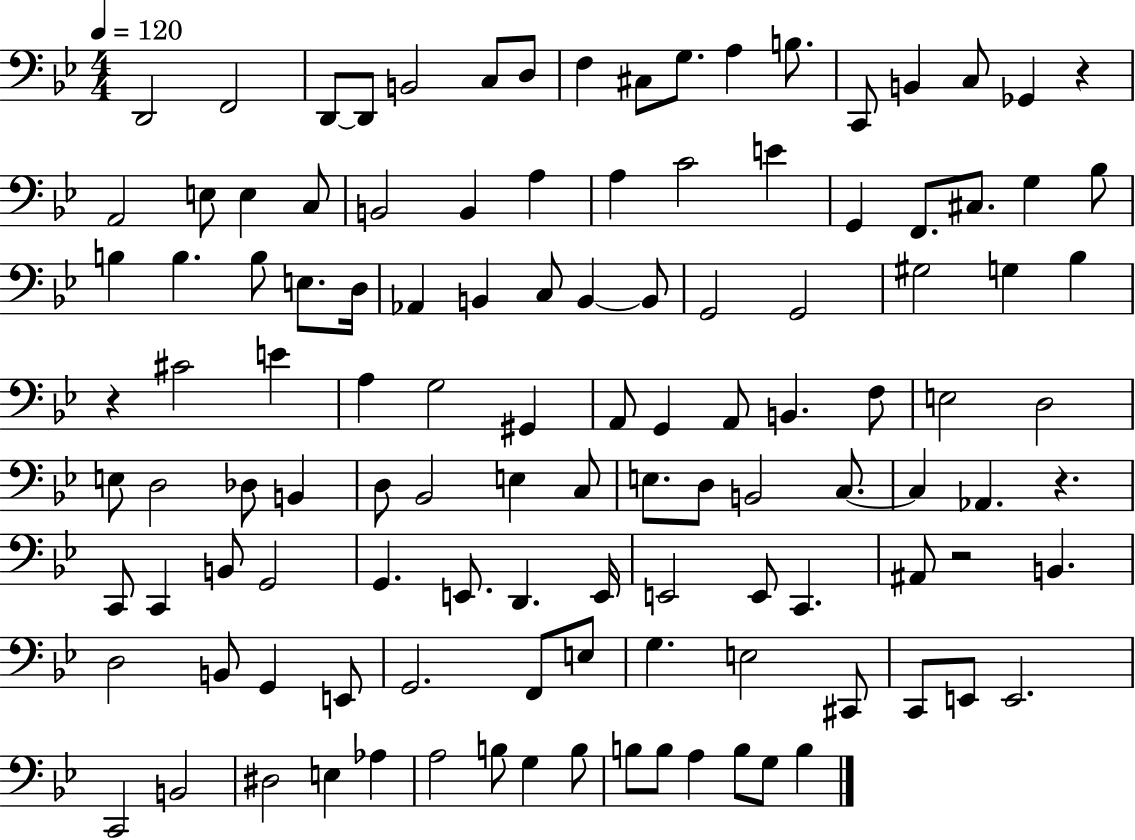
D2/h F2/h D2/e D2/e B2/h C3/e D3/e F3/q C#3/e G3/e. A3/q B3/e. C2/e B2/q C3/e Gb2/q R/q A2/h E3/e E3/q C3/e B2/h B2/q A3/q A3/q C4/h E4/q G2/q F2/e. C#3/e. G3/q Bb3/e B3/q B3/q. B3/e E3/e. D3/s Ab2/q B2/q C3/e B2/q B2/e G2/h G2/h G#3/h G3/q Bb3/q R/q C#4/h E4/q A3/q G3/h G#2/q A2/e G2/q A2/e B2/q. F3/e E3/h D3/h E3/e D3/h Db3/e B2/q D3/e Bb2/h E3/q C3/e E3/e. D3/e B2/h C3/e. C3/q Ab2/q. R/q. C2/e C2/q B2/e G2/h G2/q. E2/e. D2/q. E2/s E2/h E2/e C2/q. A#2/e R/h B2/q. D3/h B2/e G2/q E2/e G2/h. F2/e E3/e G3/q. E3/h C#2/e C2/e E2/e E2/h. C2/h B2/h D#3/h E3/q Ab3/q A3/h B3/e G3/q B3/e B3/e B3/e A3/q B3/e G3/e B3/q